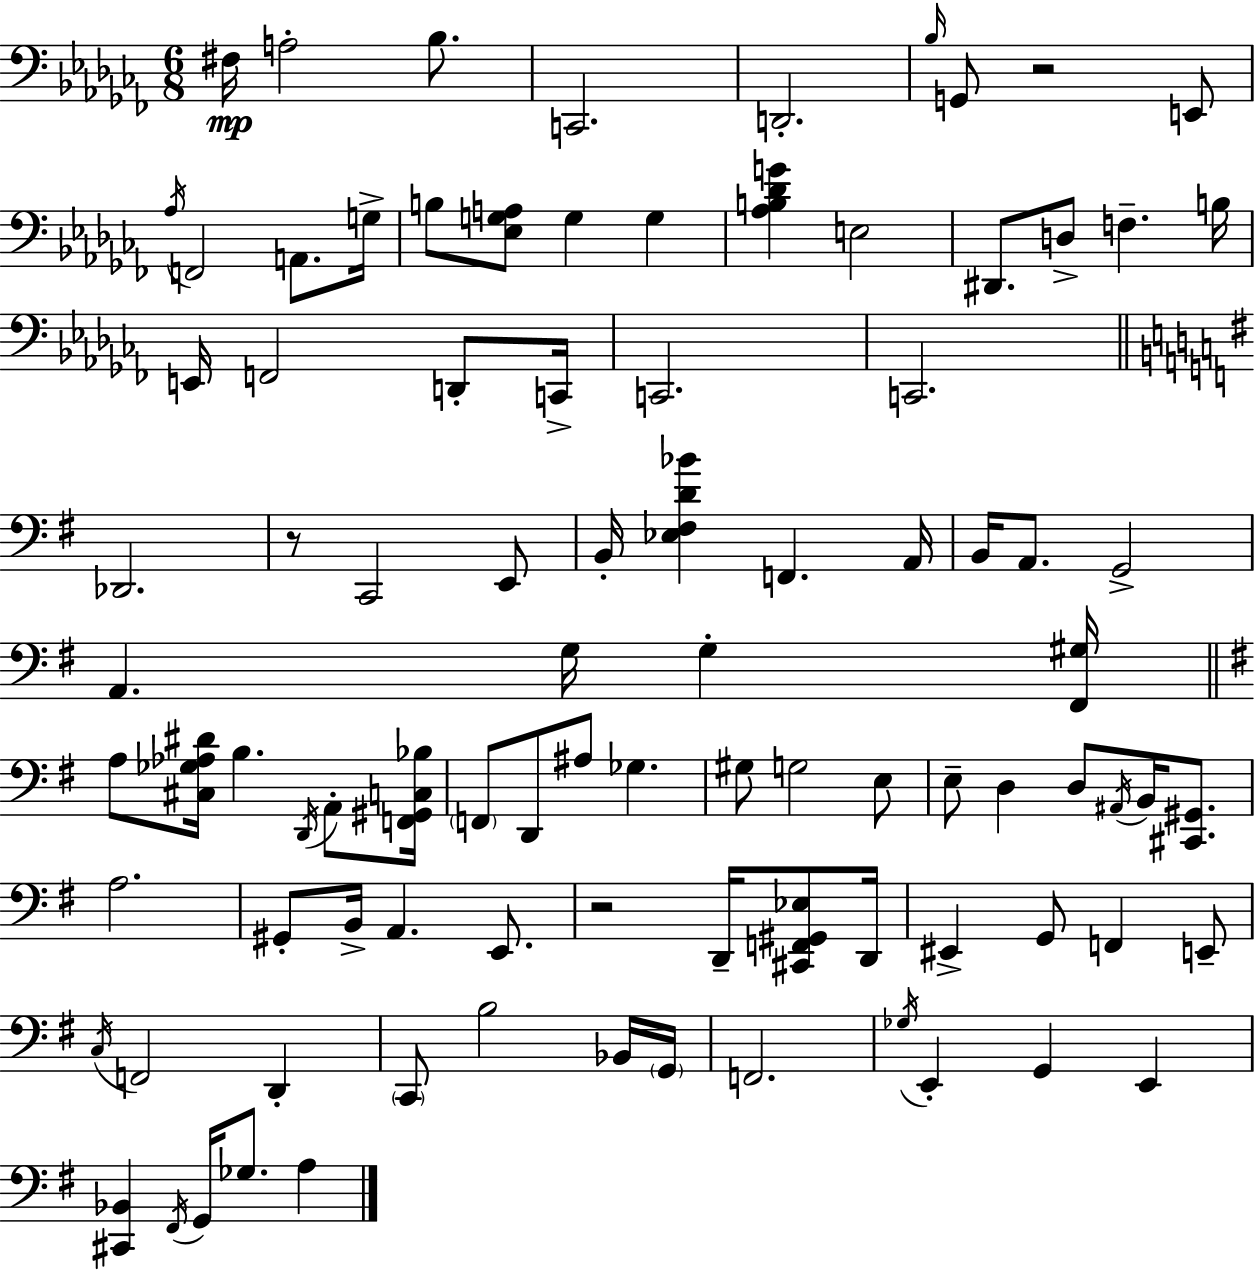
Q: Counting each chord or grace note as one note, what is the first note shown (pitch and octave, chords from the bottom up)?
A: F#3